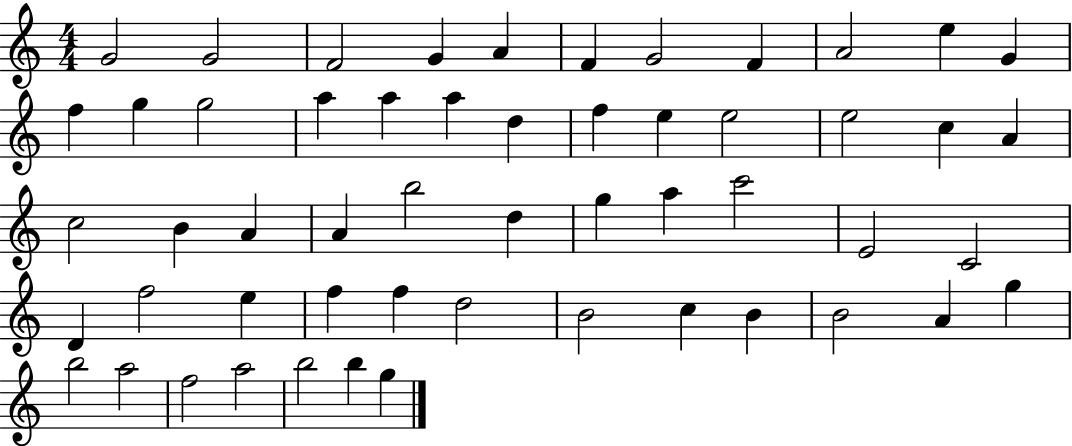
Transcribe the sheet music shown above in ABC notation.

X:1
T:
M:4/4
L:1/8
K:C
G4 G4 | F4 G2 A2 | F2 G4 F2 | A4 e2 G2 |
f2 g2 g4 | a2 a2 a2 d2 | f2 e2 e4 | e4 c2 A2 |
c4 B2 A2 | A2 b4 d2 | g2 a2 c'4 | E4 C4 |
D2 f4 e2 | f2 f2 d4 | B4 c2 B2 | B4 A2 g2 |
b4 a4 | f4 a4 | b4 b2 g2 |]